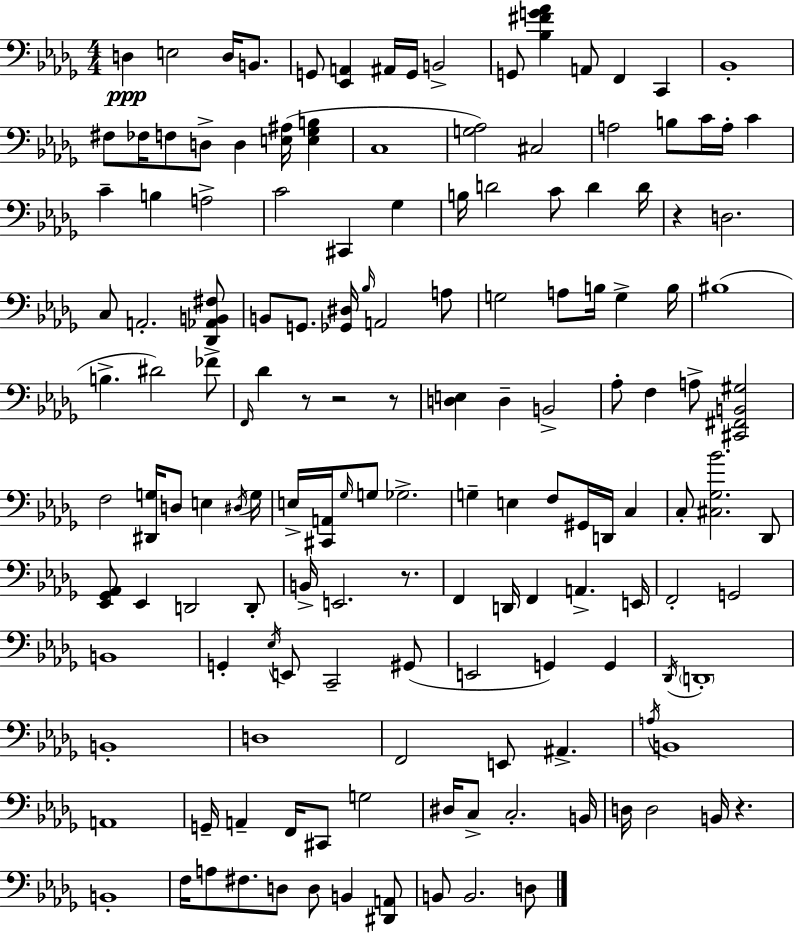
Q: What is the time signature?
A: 4/4